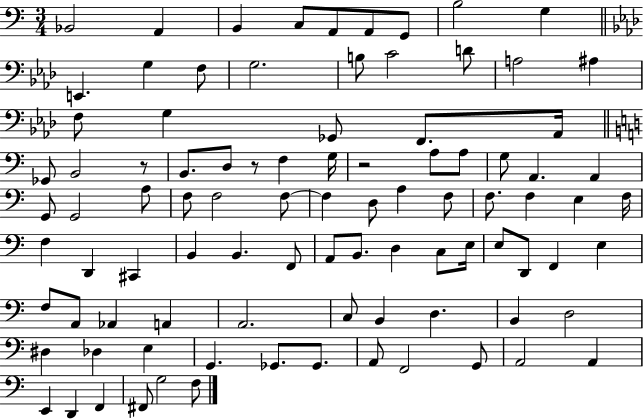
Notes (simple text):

Bb2/h A2/q B2/q C3/e A2/e A2/e G2/e B3/h G3/q E2/q. G3/q F3/e G3/h. B3/e C4/h D4/e A3/h A#3/q F3/e G3/q Gb2/e F2/e. Ab2/s Gb2/e B2/h R/e B2/e. D3/e R/e F3/q G3/s R/h A3/e A3/e G3/e A2/q. A2/q G2/e G2/h A3/e F3/e F3/h F3/e F3/q D3/e A3/q F3/e F3/e. F3/q E3/q F3/s F3/q D2/q C#2/q B2/q B2/q. F2/e A2/e B2/e. D3/q C3/e E3/s E3/e D2/e F2/q E3/q F3/e A2/e Ab2/q A2/q A2/h. C3/e B2/q D3/q. B2/q D3/h D#3/q Db3/q E3/q G2/q. Gb2/e. Gb2/e. A2/e F2/h G2/e A2/h A2/q E2/q D2/q F2/q F#2/e G3/h F3/e